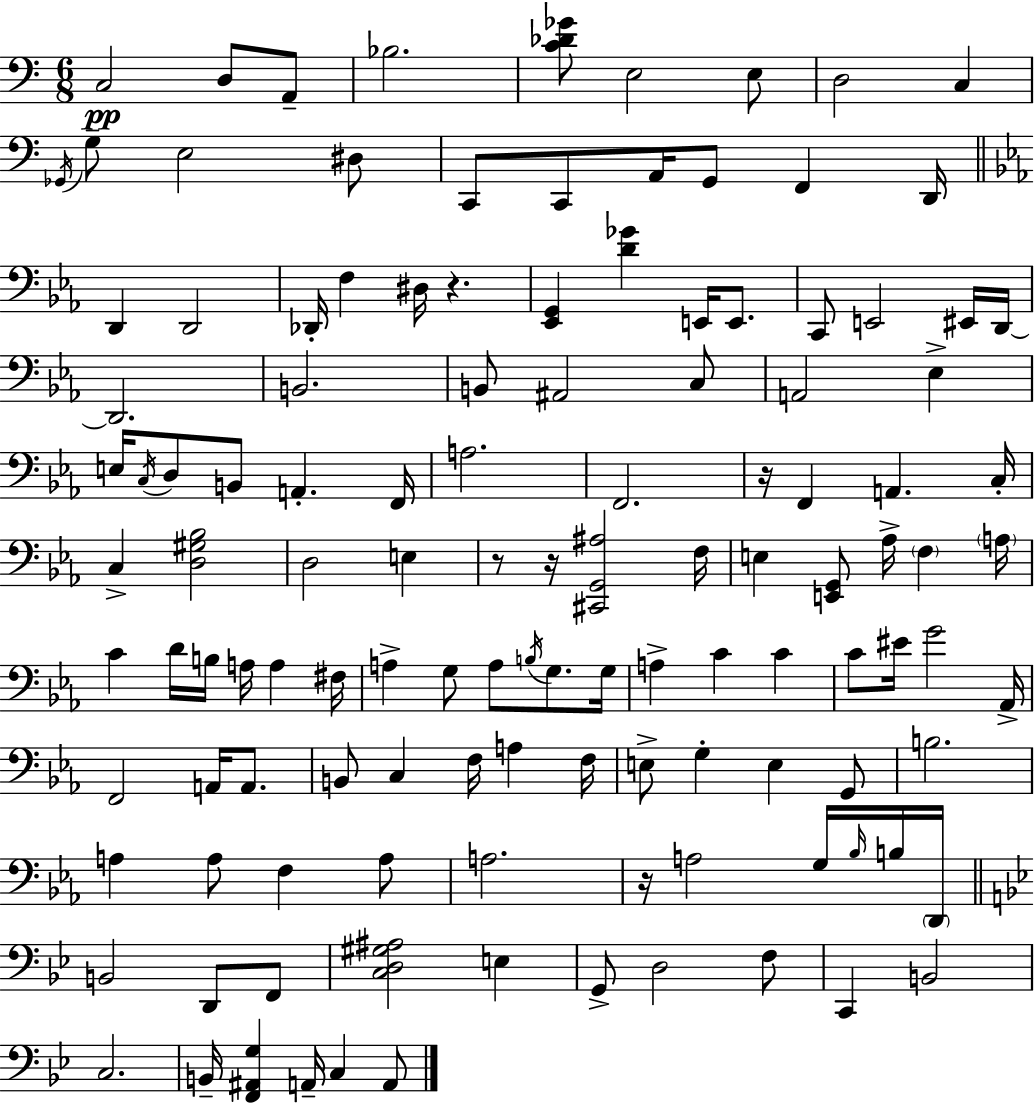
{
  \clef bass
  \numericTimeSignature
  \time 6/8
  \key c \major
  c2\pp d8 a,8-- | bes2. | <c' des' ges'>8 e2 e8 | d2 c4 | \break \acciaccatura { ges,16 } g8-- e2 dis8 | c,8 c,8 a,16 g,8 f,4 d,16 | \bar "||" \break \key c \minor d,4 d,2 | des,16-. f4 dis16 r4. | <ees, g,>4 <d' ges'>4 e,16 e,8. | c,8 e,2 eis,16 d,16~ | \break d,2. | b,2. | b,8 ais,2 c8 | a,2 ees4-> | \break e16 \acciaccatura { c16 } d8 b,8 a,4.-. f,16 | a2. | f,2. | r16 f,4 a,4. c16-. | \break c4-> <d gis bes>2 | d2 e4 | r8 r16 <cis, g, ais>2 f16 | e4 <e, g,>8 aes16-> \parenthesize f4 \parenthesize a16 | \break c'4 d'16 b16 a16 a4 fis16 | a4-> g8 a8 \acciaccatura { b16 } g8. g16 | a4-> c'4 c'4 | c'8 eis'16 g'2 aes,16-> | \break f,2 a,16 a,8. | b,8 c4 f16 a4 f16 | e8-> g4-. e4 g,8 | b2. | \break a4 a8 f4 a8 | a2. | r16 a2 g16 \grace { bes16 } b16 \parenthesize d,16 | \bar "||" \break \key bes \major b,2 d,8 f,8 | <c d gis ais>2 e4 | g,8-> d2 f8 | c,4 b,2 | \break c2. | b,16-- <f, ais, g>4 a,16-- c4 a,8 | \bar "|."
}